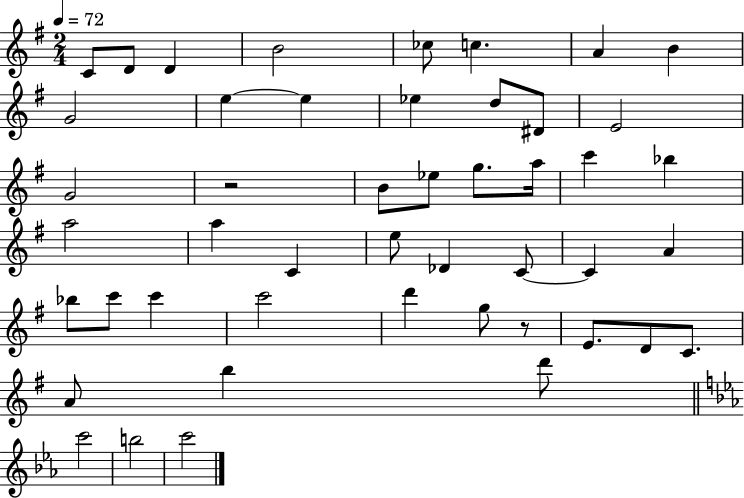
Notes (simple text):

C4/e D4/e D4/q B4/h Cb5/e C5/q. A4/q B4/q G4/h E5/q E5/q Eb5/q D5/e D#4/e E4/h G4/h R/h B4/e Eb5/e G5/e. A5/s C6/q Bb5/q A5/h A5/q C4/q E5/e Db4/q C4/e C4/q A4/q Bb5/e C6/e C6/q C6/h D6/q G5/e R/e E4/e. D4/e C4/e. A4/e B5/q D6/e C6/h B5/h C6/h